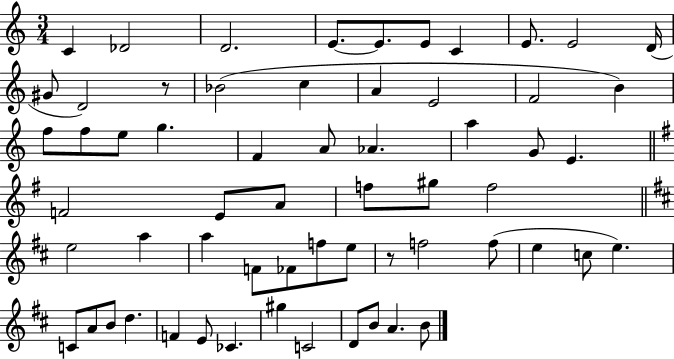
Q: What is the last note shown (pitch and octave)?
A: B4